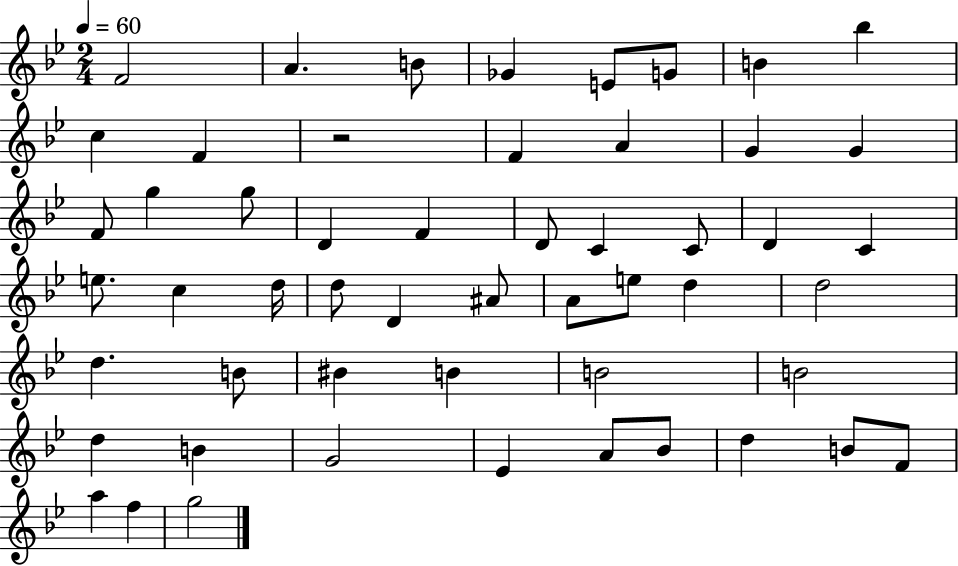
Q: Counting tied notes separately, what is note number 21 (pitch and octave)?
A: C4